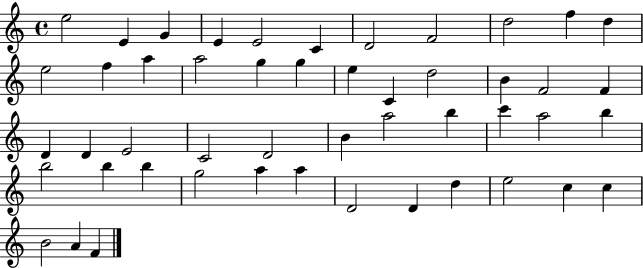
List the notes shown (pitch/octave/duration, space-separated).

E5/h E4/q G4/q E4/q E4/h C4/q D4/h F4/h D5/h F5/q D5/q E5/h F5/q A5/q A5/h G5/q G5/q E5/q C4/q D5/h B4/q F4/h F4/q D4/q D4/q E4/h C4/h D4/h B4/q A5/h B5/q C6/q A5/h B5/q B5/h B5/q B5/q G5/h A5/q A5/q D4/h D4/q D5/q E5/h C5/q C5/q B4/h A4/q F4/q